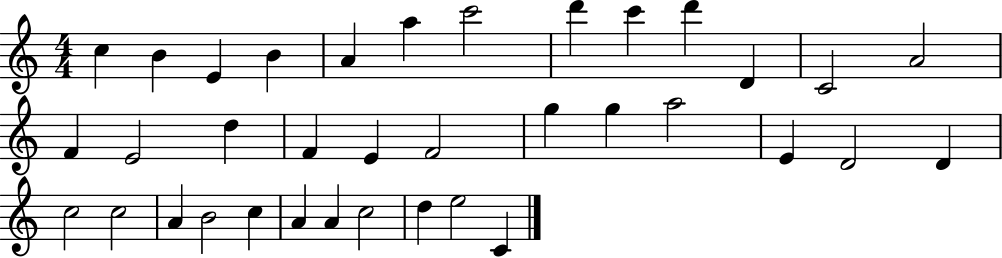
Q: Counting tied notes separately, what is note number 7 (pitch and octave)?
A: C6